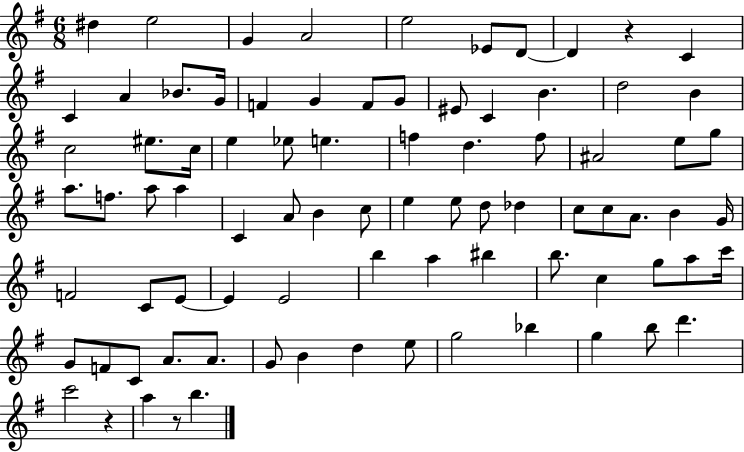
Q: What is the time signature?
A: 6/8